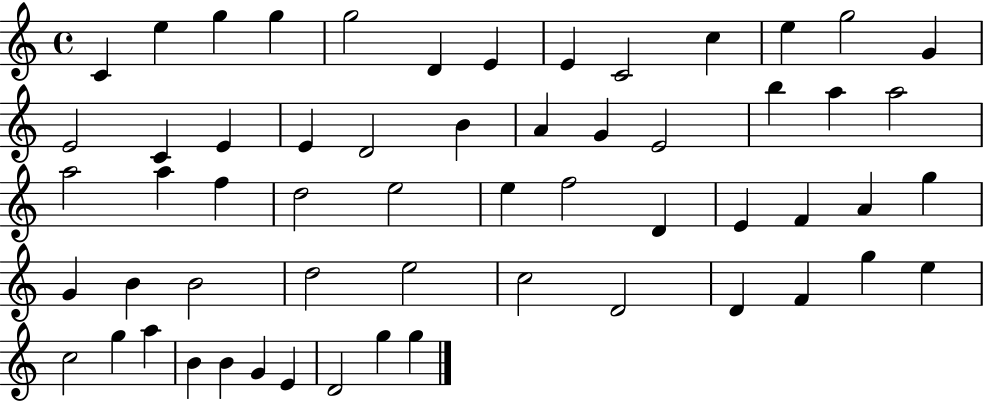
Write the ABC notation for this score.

X:1
T:
M:C
L:1/8
K:C
C2 e2 g2 g2 | g4 D2 E2 | E2 C4 c2 | e2 g4 G2 |
E4 C2 E2 | E2 D4 B2 | A2 G2 E4 | b2 a2 a4 |
a4 a2 f2 | d4 e4 | e2 f4 D2 | E2 F2 A2 g2 |
G2 B2 B4 | d4 e4 | c4 D4 | D2 F2 g2 e2 |
c4 g2 a2 | B2 B2 G2 E2 | D4 g2 g2 |]